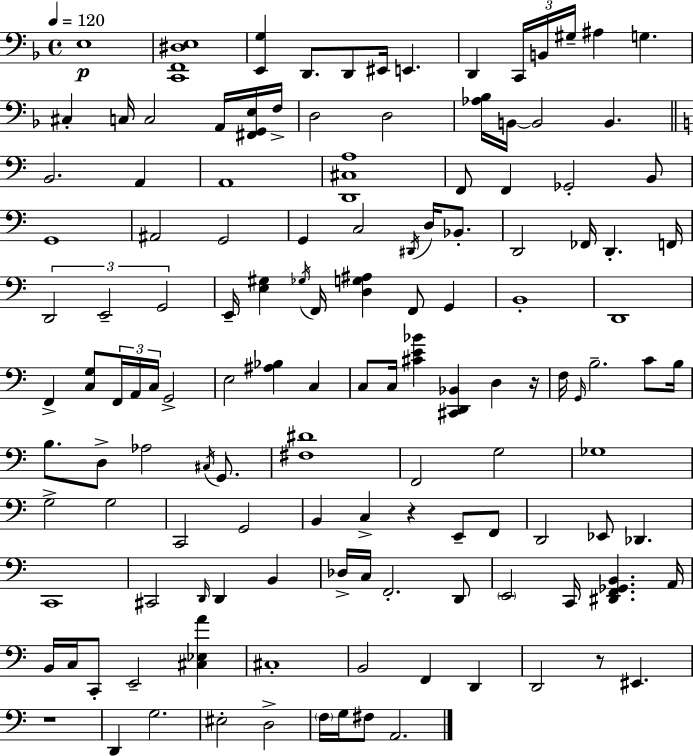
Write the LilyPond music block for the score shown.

{
  \clef bass
  \time 4/4
  \defaultTimeSignature
  \key f \major
  \tempo 4 = 120
  e1\p | <c, f, dis e>1 | <e, g>4 d,8. d,8 eis,16 e,4. | d,4 \tuplet 3/2 { c,16 b,16 gis16-- } ais4 g4. | \break cis4-. c16 c2 a,16 <fis, g, e>16 f16-> | d2 d2 | <aes bes>16 b,16~ b,2 b,4. | \bar "||" \break \key a \minor b,2. a,4 | a,1 | <d, cis a>1 | f,8 f,4 ges,2-. b,8 | \break g,1 | ais,2 g,2 | g,4 c2 \acciaccatura { dis,16 } d16 bes,8.-. | d,2 fes,16 d,4.-. f,16 | \break \tuplet 3/2 { d,2 e,2-- g,2 } | e,16-- <e gis>4 \acciaccatura { ges16 } f,16 <d g ais>4 f,8 g,4 | b,1-. | d,1 | \break f,4-> <c g>8 \tuplet 3/2 { f,16 a,16 c16 } g,2-> | e2 <ais bes>4 c4 | c8 c16 <cis' e' bes'>4 <cis, d, bes,>4 d4 r16 | f16 \grace { g,16 } b2.-- c'8 b16 | \break b8. d8-> aes2 \acciaccatura { cis16 } g,8. | <fis dis'>1 | f,2 g2 | ges1 | \break g2-> g2 | c,2 g,2 | b,4 c4-> r4 e,8-- f,8 | d,2 ees,8 des,4. | \break c,1 | cis,2 \grace { d,16 } d,4 b,4 | des16-> c16 f,2.-. d,8 | \parenthesize e,2 c,16 <dis, f, ges, b,>4. a,16 | \break b,16 c16 c,8-. e,2-- <cis ees a'>4 | cis1-. | b,2 f,4 d,4 | d,2 r8 eis,4. | \break r1 | d,4 g2. | eis2-. d2-> | \parenthesize f16 g16 fis8 a,2. | \break \bar "|."
}